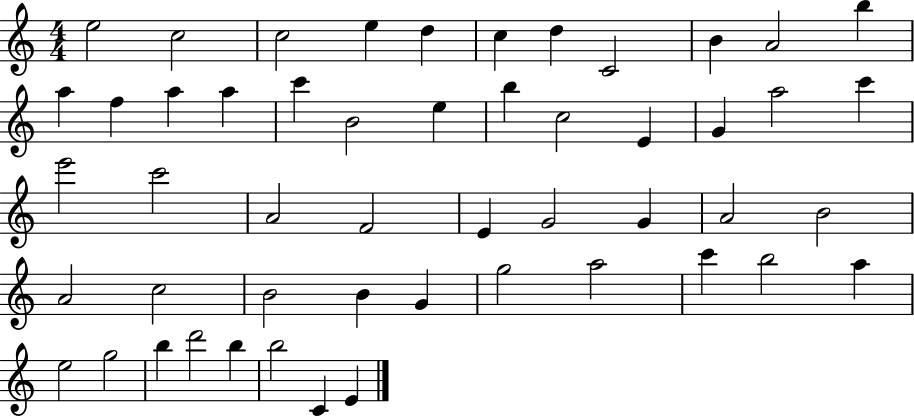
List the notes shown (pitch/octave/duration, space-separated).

E5/h C5/h C5/h E5/q D5/q C5/q D5/q C4/h B4/q A4/h B5/q A5/q F5/q A5/q A5/q C6/q B4/h E5/q B5/q C5/h E4/q G4/q A5/h C6/q E6/h C6/h A4/h F4/h E4/q G4/h G4/q A4/h B4/h A4/h C5/h B4/h B4/q G4/q G5/h A5/h C6/q B5/h A5/q E5/h G5/h B5/q D6/h B5/q B5/h C4/q E4/q